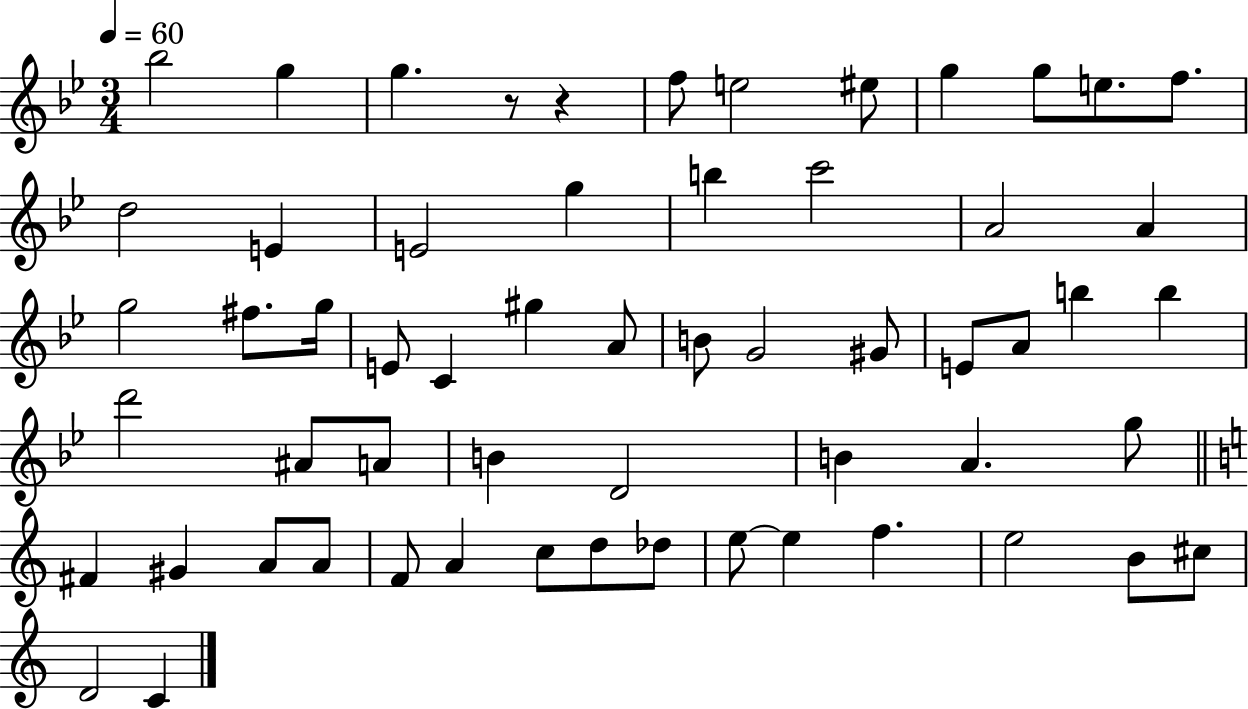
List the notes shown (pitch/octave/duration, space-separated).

Bb5/h G5/q G5/q. R/e R/q F5/e E5/h E#5/e G5/q G5/e E5/e. F5/e. D5/h E4/q E4/h G5/q B5/q C6/h A4/h A4/q G5/h F#5/e. G5/s E4/e C4/q G#5/q A4/e B4/e G4/h G#4/e E4/e A4/e B5/q B5/q D6/h A#4/e A4/e B4/q D4/h B4/q A4/q. G5/e F#4/q G#4/q A4/e A4/e F4/e A4/q C5/e D5/e Db5/e E5/e E5/q F5/q. E5/h B4/e C#5/e D4/h C4/q